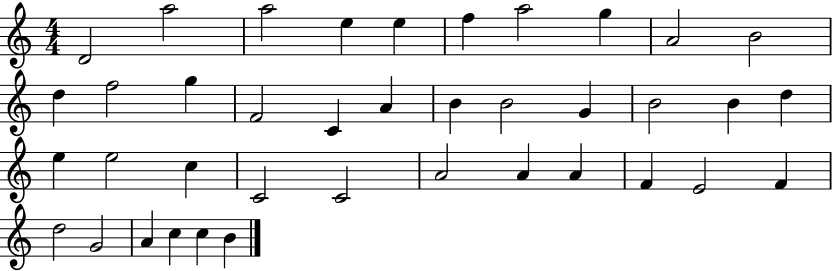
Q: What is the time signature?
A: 4/4